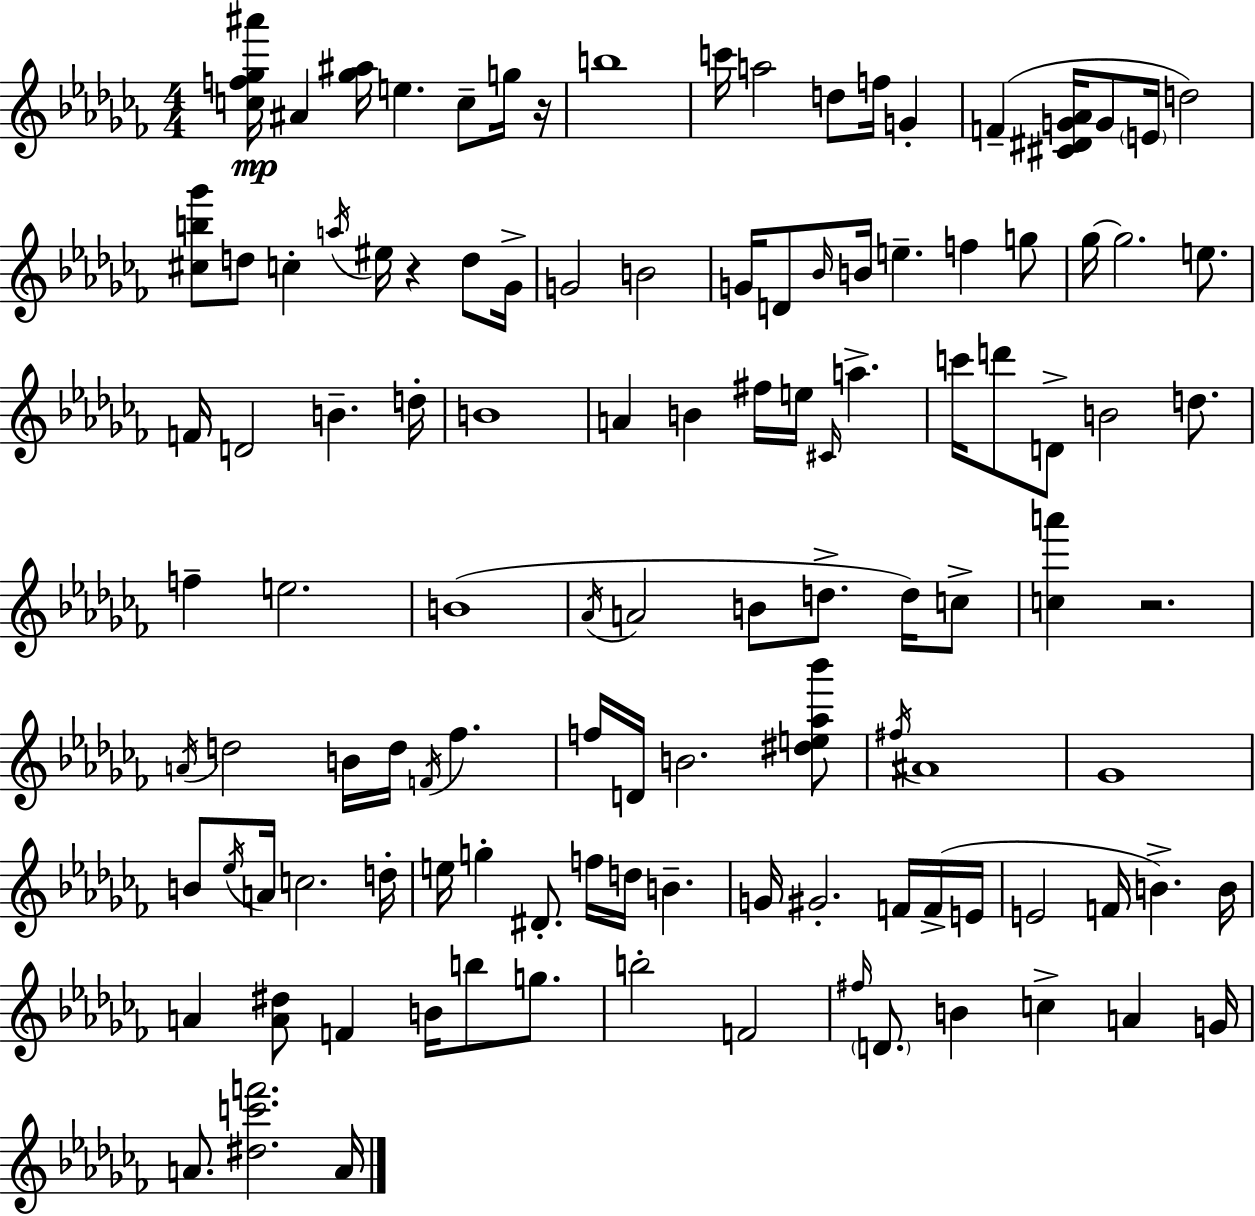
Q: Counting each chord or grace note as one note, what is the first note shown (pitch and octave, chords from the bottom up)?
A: [C5,F5,Gb5,A#6]